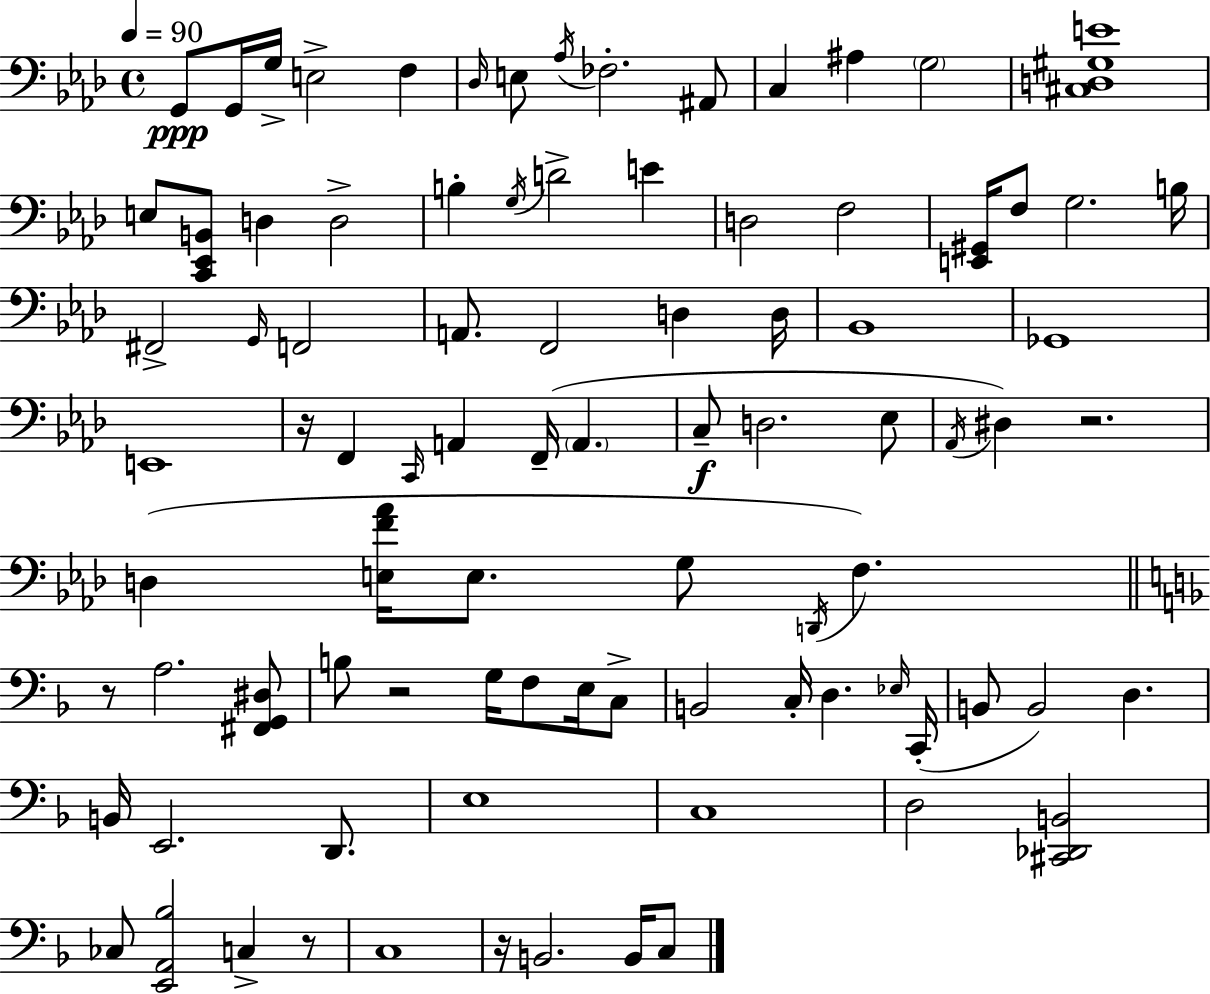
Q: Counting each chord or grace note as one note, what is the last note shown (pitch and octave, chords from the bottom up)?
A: C3